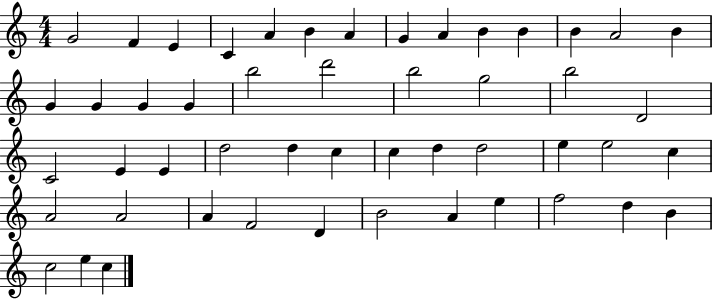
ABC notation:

X:1
T:
M:4/4
L:1/8
K:C
G4 F2 E2 | C2 A2 B2 A2 | G2 A2 B2 B2 | B2 A4 B2 |
G2 G2 G2 G2 | b4 d'4 | b4 g4 | b4 D4 |
C4 E2 E2 | d4 d2 c2 | c2 d2 d4 | e2 e4 c2 |
A4 A4 | A2 F4 D2 | B4 A2 e2 | f4 d2 B2 |
c4 e2 c2 |]